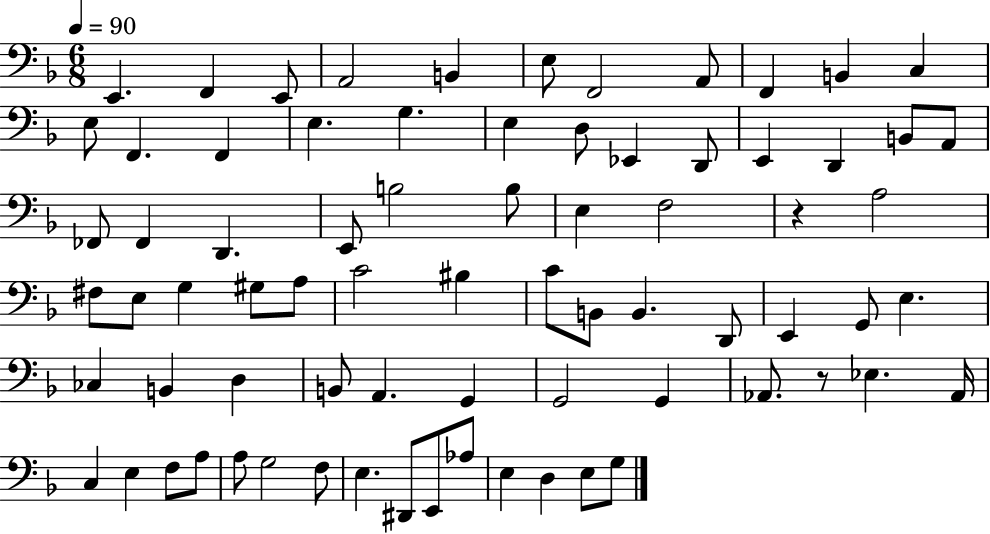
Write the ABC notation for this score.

X:1
T:
M:6/8
L:1/8
Q:1/4=90
K:F clef=bass
E,,3 F,,2 E,, | A,,4 =B,,2 | E, F,,4 A,, | F,,2 =B,,2 C,2 |
E, F,,3 F,,2 | E,3 G,3 | E,2 D, _E,,2 D,, | E,,2 D,,2 =B,, A,, |
_F,, _F,,2 D,,3 | E,, =B,4 =B, | E,2 F,4 | z2 A,4 |
^F, E, G,2 ^G, A, | C4 ^B,2 | C =B,, =B,,3 D,, | E,,2 G,, E,3 |
_C,2 =B,,2 D,2 | =B,, A,,3 G,,2 | G,,4 G,,2 | _A,,3/2 z _E,3 _A,,/2 |
C,2 E,2 F, A, | A, G,4 F, | E,3 ^D,, E,, _A, | E,2 D,2 E, G, |]